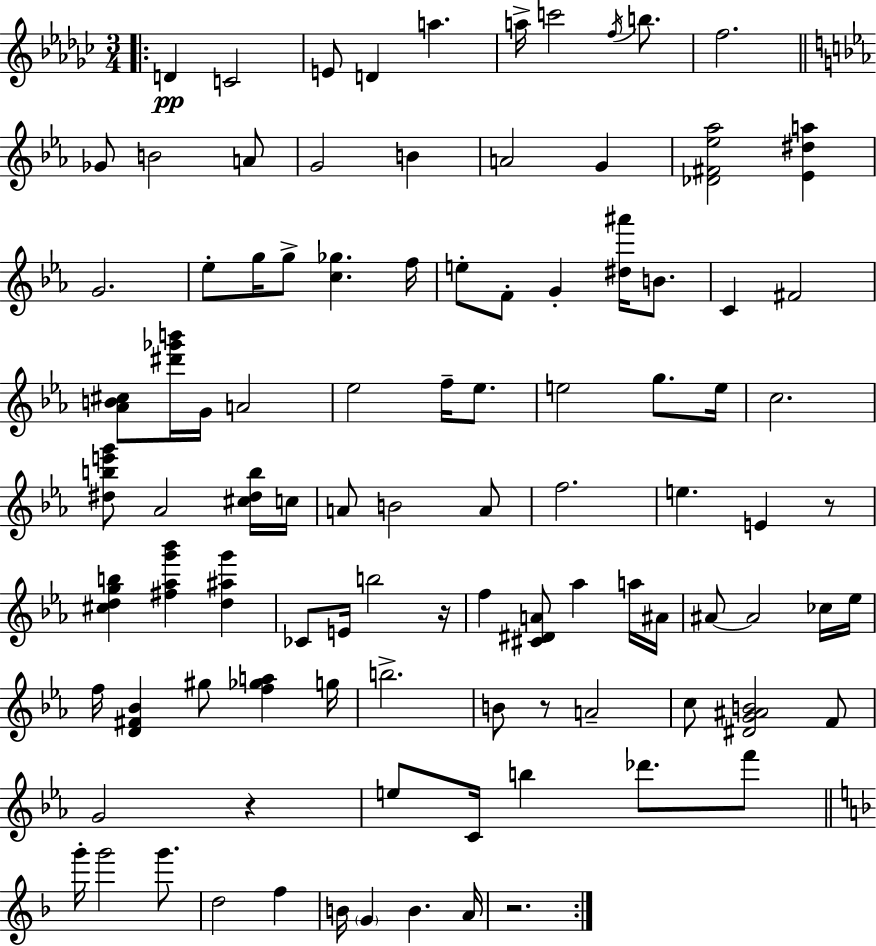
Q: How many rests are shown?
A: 5